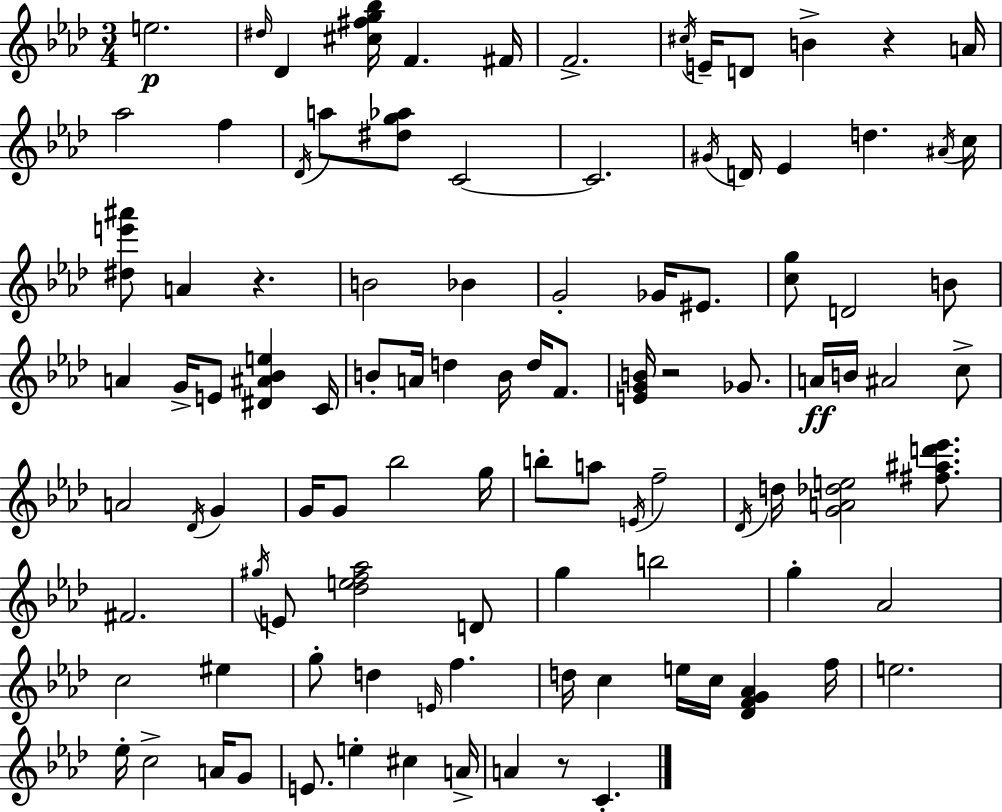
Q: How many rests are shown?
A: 4